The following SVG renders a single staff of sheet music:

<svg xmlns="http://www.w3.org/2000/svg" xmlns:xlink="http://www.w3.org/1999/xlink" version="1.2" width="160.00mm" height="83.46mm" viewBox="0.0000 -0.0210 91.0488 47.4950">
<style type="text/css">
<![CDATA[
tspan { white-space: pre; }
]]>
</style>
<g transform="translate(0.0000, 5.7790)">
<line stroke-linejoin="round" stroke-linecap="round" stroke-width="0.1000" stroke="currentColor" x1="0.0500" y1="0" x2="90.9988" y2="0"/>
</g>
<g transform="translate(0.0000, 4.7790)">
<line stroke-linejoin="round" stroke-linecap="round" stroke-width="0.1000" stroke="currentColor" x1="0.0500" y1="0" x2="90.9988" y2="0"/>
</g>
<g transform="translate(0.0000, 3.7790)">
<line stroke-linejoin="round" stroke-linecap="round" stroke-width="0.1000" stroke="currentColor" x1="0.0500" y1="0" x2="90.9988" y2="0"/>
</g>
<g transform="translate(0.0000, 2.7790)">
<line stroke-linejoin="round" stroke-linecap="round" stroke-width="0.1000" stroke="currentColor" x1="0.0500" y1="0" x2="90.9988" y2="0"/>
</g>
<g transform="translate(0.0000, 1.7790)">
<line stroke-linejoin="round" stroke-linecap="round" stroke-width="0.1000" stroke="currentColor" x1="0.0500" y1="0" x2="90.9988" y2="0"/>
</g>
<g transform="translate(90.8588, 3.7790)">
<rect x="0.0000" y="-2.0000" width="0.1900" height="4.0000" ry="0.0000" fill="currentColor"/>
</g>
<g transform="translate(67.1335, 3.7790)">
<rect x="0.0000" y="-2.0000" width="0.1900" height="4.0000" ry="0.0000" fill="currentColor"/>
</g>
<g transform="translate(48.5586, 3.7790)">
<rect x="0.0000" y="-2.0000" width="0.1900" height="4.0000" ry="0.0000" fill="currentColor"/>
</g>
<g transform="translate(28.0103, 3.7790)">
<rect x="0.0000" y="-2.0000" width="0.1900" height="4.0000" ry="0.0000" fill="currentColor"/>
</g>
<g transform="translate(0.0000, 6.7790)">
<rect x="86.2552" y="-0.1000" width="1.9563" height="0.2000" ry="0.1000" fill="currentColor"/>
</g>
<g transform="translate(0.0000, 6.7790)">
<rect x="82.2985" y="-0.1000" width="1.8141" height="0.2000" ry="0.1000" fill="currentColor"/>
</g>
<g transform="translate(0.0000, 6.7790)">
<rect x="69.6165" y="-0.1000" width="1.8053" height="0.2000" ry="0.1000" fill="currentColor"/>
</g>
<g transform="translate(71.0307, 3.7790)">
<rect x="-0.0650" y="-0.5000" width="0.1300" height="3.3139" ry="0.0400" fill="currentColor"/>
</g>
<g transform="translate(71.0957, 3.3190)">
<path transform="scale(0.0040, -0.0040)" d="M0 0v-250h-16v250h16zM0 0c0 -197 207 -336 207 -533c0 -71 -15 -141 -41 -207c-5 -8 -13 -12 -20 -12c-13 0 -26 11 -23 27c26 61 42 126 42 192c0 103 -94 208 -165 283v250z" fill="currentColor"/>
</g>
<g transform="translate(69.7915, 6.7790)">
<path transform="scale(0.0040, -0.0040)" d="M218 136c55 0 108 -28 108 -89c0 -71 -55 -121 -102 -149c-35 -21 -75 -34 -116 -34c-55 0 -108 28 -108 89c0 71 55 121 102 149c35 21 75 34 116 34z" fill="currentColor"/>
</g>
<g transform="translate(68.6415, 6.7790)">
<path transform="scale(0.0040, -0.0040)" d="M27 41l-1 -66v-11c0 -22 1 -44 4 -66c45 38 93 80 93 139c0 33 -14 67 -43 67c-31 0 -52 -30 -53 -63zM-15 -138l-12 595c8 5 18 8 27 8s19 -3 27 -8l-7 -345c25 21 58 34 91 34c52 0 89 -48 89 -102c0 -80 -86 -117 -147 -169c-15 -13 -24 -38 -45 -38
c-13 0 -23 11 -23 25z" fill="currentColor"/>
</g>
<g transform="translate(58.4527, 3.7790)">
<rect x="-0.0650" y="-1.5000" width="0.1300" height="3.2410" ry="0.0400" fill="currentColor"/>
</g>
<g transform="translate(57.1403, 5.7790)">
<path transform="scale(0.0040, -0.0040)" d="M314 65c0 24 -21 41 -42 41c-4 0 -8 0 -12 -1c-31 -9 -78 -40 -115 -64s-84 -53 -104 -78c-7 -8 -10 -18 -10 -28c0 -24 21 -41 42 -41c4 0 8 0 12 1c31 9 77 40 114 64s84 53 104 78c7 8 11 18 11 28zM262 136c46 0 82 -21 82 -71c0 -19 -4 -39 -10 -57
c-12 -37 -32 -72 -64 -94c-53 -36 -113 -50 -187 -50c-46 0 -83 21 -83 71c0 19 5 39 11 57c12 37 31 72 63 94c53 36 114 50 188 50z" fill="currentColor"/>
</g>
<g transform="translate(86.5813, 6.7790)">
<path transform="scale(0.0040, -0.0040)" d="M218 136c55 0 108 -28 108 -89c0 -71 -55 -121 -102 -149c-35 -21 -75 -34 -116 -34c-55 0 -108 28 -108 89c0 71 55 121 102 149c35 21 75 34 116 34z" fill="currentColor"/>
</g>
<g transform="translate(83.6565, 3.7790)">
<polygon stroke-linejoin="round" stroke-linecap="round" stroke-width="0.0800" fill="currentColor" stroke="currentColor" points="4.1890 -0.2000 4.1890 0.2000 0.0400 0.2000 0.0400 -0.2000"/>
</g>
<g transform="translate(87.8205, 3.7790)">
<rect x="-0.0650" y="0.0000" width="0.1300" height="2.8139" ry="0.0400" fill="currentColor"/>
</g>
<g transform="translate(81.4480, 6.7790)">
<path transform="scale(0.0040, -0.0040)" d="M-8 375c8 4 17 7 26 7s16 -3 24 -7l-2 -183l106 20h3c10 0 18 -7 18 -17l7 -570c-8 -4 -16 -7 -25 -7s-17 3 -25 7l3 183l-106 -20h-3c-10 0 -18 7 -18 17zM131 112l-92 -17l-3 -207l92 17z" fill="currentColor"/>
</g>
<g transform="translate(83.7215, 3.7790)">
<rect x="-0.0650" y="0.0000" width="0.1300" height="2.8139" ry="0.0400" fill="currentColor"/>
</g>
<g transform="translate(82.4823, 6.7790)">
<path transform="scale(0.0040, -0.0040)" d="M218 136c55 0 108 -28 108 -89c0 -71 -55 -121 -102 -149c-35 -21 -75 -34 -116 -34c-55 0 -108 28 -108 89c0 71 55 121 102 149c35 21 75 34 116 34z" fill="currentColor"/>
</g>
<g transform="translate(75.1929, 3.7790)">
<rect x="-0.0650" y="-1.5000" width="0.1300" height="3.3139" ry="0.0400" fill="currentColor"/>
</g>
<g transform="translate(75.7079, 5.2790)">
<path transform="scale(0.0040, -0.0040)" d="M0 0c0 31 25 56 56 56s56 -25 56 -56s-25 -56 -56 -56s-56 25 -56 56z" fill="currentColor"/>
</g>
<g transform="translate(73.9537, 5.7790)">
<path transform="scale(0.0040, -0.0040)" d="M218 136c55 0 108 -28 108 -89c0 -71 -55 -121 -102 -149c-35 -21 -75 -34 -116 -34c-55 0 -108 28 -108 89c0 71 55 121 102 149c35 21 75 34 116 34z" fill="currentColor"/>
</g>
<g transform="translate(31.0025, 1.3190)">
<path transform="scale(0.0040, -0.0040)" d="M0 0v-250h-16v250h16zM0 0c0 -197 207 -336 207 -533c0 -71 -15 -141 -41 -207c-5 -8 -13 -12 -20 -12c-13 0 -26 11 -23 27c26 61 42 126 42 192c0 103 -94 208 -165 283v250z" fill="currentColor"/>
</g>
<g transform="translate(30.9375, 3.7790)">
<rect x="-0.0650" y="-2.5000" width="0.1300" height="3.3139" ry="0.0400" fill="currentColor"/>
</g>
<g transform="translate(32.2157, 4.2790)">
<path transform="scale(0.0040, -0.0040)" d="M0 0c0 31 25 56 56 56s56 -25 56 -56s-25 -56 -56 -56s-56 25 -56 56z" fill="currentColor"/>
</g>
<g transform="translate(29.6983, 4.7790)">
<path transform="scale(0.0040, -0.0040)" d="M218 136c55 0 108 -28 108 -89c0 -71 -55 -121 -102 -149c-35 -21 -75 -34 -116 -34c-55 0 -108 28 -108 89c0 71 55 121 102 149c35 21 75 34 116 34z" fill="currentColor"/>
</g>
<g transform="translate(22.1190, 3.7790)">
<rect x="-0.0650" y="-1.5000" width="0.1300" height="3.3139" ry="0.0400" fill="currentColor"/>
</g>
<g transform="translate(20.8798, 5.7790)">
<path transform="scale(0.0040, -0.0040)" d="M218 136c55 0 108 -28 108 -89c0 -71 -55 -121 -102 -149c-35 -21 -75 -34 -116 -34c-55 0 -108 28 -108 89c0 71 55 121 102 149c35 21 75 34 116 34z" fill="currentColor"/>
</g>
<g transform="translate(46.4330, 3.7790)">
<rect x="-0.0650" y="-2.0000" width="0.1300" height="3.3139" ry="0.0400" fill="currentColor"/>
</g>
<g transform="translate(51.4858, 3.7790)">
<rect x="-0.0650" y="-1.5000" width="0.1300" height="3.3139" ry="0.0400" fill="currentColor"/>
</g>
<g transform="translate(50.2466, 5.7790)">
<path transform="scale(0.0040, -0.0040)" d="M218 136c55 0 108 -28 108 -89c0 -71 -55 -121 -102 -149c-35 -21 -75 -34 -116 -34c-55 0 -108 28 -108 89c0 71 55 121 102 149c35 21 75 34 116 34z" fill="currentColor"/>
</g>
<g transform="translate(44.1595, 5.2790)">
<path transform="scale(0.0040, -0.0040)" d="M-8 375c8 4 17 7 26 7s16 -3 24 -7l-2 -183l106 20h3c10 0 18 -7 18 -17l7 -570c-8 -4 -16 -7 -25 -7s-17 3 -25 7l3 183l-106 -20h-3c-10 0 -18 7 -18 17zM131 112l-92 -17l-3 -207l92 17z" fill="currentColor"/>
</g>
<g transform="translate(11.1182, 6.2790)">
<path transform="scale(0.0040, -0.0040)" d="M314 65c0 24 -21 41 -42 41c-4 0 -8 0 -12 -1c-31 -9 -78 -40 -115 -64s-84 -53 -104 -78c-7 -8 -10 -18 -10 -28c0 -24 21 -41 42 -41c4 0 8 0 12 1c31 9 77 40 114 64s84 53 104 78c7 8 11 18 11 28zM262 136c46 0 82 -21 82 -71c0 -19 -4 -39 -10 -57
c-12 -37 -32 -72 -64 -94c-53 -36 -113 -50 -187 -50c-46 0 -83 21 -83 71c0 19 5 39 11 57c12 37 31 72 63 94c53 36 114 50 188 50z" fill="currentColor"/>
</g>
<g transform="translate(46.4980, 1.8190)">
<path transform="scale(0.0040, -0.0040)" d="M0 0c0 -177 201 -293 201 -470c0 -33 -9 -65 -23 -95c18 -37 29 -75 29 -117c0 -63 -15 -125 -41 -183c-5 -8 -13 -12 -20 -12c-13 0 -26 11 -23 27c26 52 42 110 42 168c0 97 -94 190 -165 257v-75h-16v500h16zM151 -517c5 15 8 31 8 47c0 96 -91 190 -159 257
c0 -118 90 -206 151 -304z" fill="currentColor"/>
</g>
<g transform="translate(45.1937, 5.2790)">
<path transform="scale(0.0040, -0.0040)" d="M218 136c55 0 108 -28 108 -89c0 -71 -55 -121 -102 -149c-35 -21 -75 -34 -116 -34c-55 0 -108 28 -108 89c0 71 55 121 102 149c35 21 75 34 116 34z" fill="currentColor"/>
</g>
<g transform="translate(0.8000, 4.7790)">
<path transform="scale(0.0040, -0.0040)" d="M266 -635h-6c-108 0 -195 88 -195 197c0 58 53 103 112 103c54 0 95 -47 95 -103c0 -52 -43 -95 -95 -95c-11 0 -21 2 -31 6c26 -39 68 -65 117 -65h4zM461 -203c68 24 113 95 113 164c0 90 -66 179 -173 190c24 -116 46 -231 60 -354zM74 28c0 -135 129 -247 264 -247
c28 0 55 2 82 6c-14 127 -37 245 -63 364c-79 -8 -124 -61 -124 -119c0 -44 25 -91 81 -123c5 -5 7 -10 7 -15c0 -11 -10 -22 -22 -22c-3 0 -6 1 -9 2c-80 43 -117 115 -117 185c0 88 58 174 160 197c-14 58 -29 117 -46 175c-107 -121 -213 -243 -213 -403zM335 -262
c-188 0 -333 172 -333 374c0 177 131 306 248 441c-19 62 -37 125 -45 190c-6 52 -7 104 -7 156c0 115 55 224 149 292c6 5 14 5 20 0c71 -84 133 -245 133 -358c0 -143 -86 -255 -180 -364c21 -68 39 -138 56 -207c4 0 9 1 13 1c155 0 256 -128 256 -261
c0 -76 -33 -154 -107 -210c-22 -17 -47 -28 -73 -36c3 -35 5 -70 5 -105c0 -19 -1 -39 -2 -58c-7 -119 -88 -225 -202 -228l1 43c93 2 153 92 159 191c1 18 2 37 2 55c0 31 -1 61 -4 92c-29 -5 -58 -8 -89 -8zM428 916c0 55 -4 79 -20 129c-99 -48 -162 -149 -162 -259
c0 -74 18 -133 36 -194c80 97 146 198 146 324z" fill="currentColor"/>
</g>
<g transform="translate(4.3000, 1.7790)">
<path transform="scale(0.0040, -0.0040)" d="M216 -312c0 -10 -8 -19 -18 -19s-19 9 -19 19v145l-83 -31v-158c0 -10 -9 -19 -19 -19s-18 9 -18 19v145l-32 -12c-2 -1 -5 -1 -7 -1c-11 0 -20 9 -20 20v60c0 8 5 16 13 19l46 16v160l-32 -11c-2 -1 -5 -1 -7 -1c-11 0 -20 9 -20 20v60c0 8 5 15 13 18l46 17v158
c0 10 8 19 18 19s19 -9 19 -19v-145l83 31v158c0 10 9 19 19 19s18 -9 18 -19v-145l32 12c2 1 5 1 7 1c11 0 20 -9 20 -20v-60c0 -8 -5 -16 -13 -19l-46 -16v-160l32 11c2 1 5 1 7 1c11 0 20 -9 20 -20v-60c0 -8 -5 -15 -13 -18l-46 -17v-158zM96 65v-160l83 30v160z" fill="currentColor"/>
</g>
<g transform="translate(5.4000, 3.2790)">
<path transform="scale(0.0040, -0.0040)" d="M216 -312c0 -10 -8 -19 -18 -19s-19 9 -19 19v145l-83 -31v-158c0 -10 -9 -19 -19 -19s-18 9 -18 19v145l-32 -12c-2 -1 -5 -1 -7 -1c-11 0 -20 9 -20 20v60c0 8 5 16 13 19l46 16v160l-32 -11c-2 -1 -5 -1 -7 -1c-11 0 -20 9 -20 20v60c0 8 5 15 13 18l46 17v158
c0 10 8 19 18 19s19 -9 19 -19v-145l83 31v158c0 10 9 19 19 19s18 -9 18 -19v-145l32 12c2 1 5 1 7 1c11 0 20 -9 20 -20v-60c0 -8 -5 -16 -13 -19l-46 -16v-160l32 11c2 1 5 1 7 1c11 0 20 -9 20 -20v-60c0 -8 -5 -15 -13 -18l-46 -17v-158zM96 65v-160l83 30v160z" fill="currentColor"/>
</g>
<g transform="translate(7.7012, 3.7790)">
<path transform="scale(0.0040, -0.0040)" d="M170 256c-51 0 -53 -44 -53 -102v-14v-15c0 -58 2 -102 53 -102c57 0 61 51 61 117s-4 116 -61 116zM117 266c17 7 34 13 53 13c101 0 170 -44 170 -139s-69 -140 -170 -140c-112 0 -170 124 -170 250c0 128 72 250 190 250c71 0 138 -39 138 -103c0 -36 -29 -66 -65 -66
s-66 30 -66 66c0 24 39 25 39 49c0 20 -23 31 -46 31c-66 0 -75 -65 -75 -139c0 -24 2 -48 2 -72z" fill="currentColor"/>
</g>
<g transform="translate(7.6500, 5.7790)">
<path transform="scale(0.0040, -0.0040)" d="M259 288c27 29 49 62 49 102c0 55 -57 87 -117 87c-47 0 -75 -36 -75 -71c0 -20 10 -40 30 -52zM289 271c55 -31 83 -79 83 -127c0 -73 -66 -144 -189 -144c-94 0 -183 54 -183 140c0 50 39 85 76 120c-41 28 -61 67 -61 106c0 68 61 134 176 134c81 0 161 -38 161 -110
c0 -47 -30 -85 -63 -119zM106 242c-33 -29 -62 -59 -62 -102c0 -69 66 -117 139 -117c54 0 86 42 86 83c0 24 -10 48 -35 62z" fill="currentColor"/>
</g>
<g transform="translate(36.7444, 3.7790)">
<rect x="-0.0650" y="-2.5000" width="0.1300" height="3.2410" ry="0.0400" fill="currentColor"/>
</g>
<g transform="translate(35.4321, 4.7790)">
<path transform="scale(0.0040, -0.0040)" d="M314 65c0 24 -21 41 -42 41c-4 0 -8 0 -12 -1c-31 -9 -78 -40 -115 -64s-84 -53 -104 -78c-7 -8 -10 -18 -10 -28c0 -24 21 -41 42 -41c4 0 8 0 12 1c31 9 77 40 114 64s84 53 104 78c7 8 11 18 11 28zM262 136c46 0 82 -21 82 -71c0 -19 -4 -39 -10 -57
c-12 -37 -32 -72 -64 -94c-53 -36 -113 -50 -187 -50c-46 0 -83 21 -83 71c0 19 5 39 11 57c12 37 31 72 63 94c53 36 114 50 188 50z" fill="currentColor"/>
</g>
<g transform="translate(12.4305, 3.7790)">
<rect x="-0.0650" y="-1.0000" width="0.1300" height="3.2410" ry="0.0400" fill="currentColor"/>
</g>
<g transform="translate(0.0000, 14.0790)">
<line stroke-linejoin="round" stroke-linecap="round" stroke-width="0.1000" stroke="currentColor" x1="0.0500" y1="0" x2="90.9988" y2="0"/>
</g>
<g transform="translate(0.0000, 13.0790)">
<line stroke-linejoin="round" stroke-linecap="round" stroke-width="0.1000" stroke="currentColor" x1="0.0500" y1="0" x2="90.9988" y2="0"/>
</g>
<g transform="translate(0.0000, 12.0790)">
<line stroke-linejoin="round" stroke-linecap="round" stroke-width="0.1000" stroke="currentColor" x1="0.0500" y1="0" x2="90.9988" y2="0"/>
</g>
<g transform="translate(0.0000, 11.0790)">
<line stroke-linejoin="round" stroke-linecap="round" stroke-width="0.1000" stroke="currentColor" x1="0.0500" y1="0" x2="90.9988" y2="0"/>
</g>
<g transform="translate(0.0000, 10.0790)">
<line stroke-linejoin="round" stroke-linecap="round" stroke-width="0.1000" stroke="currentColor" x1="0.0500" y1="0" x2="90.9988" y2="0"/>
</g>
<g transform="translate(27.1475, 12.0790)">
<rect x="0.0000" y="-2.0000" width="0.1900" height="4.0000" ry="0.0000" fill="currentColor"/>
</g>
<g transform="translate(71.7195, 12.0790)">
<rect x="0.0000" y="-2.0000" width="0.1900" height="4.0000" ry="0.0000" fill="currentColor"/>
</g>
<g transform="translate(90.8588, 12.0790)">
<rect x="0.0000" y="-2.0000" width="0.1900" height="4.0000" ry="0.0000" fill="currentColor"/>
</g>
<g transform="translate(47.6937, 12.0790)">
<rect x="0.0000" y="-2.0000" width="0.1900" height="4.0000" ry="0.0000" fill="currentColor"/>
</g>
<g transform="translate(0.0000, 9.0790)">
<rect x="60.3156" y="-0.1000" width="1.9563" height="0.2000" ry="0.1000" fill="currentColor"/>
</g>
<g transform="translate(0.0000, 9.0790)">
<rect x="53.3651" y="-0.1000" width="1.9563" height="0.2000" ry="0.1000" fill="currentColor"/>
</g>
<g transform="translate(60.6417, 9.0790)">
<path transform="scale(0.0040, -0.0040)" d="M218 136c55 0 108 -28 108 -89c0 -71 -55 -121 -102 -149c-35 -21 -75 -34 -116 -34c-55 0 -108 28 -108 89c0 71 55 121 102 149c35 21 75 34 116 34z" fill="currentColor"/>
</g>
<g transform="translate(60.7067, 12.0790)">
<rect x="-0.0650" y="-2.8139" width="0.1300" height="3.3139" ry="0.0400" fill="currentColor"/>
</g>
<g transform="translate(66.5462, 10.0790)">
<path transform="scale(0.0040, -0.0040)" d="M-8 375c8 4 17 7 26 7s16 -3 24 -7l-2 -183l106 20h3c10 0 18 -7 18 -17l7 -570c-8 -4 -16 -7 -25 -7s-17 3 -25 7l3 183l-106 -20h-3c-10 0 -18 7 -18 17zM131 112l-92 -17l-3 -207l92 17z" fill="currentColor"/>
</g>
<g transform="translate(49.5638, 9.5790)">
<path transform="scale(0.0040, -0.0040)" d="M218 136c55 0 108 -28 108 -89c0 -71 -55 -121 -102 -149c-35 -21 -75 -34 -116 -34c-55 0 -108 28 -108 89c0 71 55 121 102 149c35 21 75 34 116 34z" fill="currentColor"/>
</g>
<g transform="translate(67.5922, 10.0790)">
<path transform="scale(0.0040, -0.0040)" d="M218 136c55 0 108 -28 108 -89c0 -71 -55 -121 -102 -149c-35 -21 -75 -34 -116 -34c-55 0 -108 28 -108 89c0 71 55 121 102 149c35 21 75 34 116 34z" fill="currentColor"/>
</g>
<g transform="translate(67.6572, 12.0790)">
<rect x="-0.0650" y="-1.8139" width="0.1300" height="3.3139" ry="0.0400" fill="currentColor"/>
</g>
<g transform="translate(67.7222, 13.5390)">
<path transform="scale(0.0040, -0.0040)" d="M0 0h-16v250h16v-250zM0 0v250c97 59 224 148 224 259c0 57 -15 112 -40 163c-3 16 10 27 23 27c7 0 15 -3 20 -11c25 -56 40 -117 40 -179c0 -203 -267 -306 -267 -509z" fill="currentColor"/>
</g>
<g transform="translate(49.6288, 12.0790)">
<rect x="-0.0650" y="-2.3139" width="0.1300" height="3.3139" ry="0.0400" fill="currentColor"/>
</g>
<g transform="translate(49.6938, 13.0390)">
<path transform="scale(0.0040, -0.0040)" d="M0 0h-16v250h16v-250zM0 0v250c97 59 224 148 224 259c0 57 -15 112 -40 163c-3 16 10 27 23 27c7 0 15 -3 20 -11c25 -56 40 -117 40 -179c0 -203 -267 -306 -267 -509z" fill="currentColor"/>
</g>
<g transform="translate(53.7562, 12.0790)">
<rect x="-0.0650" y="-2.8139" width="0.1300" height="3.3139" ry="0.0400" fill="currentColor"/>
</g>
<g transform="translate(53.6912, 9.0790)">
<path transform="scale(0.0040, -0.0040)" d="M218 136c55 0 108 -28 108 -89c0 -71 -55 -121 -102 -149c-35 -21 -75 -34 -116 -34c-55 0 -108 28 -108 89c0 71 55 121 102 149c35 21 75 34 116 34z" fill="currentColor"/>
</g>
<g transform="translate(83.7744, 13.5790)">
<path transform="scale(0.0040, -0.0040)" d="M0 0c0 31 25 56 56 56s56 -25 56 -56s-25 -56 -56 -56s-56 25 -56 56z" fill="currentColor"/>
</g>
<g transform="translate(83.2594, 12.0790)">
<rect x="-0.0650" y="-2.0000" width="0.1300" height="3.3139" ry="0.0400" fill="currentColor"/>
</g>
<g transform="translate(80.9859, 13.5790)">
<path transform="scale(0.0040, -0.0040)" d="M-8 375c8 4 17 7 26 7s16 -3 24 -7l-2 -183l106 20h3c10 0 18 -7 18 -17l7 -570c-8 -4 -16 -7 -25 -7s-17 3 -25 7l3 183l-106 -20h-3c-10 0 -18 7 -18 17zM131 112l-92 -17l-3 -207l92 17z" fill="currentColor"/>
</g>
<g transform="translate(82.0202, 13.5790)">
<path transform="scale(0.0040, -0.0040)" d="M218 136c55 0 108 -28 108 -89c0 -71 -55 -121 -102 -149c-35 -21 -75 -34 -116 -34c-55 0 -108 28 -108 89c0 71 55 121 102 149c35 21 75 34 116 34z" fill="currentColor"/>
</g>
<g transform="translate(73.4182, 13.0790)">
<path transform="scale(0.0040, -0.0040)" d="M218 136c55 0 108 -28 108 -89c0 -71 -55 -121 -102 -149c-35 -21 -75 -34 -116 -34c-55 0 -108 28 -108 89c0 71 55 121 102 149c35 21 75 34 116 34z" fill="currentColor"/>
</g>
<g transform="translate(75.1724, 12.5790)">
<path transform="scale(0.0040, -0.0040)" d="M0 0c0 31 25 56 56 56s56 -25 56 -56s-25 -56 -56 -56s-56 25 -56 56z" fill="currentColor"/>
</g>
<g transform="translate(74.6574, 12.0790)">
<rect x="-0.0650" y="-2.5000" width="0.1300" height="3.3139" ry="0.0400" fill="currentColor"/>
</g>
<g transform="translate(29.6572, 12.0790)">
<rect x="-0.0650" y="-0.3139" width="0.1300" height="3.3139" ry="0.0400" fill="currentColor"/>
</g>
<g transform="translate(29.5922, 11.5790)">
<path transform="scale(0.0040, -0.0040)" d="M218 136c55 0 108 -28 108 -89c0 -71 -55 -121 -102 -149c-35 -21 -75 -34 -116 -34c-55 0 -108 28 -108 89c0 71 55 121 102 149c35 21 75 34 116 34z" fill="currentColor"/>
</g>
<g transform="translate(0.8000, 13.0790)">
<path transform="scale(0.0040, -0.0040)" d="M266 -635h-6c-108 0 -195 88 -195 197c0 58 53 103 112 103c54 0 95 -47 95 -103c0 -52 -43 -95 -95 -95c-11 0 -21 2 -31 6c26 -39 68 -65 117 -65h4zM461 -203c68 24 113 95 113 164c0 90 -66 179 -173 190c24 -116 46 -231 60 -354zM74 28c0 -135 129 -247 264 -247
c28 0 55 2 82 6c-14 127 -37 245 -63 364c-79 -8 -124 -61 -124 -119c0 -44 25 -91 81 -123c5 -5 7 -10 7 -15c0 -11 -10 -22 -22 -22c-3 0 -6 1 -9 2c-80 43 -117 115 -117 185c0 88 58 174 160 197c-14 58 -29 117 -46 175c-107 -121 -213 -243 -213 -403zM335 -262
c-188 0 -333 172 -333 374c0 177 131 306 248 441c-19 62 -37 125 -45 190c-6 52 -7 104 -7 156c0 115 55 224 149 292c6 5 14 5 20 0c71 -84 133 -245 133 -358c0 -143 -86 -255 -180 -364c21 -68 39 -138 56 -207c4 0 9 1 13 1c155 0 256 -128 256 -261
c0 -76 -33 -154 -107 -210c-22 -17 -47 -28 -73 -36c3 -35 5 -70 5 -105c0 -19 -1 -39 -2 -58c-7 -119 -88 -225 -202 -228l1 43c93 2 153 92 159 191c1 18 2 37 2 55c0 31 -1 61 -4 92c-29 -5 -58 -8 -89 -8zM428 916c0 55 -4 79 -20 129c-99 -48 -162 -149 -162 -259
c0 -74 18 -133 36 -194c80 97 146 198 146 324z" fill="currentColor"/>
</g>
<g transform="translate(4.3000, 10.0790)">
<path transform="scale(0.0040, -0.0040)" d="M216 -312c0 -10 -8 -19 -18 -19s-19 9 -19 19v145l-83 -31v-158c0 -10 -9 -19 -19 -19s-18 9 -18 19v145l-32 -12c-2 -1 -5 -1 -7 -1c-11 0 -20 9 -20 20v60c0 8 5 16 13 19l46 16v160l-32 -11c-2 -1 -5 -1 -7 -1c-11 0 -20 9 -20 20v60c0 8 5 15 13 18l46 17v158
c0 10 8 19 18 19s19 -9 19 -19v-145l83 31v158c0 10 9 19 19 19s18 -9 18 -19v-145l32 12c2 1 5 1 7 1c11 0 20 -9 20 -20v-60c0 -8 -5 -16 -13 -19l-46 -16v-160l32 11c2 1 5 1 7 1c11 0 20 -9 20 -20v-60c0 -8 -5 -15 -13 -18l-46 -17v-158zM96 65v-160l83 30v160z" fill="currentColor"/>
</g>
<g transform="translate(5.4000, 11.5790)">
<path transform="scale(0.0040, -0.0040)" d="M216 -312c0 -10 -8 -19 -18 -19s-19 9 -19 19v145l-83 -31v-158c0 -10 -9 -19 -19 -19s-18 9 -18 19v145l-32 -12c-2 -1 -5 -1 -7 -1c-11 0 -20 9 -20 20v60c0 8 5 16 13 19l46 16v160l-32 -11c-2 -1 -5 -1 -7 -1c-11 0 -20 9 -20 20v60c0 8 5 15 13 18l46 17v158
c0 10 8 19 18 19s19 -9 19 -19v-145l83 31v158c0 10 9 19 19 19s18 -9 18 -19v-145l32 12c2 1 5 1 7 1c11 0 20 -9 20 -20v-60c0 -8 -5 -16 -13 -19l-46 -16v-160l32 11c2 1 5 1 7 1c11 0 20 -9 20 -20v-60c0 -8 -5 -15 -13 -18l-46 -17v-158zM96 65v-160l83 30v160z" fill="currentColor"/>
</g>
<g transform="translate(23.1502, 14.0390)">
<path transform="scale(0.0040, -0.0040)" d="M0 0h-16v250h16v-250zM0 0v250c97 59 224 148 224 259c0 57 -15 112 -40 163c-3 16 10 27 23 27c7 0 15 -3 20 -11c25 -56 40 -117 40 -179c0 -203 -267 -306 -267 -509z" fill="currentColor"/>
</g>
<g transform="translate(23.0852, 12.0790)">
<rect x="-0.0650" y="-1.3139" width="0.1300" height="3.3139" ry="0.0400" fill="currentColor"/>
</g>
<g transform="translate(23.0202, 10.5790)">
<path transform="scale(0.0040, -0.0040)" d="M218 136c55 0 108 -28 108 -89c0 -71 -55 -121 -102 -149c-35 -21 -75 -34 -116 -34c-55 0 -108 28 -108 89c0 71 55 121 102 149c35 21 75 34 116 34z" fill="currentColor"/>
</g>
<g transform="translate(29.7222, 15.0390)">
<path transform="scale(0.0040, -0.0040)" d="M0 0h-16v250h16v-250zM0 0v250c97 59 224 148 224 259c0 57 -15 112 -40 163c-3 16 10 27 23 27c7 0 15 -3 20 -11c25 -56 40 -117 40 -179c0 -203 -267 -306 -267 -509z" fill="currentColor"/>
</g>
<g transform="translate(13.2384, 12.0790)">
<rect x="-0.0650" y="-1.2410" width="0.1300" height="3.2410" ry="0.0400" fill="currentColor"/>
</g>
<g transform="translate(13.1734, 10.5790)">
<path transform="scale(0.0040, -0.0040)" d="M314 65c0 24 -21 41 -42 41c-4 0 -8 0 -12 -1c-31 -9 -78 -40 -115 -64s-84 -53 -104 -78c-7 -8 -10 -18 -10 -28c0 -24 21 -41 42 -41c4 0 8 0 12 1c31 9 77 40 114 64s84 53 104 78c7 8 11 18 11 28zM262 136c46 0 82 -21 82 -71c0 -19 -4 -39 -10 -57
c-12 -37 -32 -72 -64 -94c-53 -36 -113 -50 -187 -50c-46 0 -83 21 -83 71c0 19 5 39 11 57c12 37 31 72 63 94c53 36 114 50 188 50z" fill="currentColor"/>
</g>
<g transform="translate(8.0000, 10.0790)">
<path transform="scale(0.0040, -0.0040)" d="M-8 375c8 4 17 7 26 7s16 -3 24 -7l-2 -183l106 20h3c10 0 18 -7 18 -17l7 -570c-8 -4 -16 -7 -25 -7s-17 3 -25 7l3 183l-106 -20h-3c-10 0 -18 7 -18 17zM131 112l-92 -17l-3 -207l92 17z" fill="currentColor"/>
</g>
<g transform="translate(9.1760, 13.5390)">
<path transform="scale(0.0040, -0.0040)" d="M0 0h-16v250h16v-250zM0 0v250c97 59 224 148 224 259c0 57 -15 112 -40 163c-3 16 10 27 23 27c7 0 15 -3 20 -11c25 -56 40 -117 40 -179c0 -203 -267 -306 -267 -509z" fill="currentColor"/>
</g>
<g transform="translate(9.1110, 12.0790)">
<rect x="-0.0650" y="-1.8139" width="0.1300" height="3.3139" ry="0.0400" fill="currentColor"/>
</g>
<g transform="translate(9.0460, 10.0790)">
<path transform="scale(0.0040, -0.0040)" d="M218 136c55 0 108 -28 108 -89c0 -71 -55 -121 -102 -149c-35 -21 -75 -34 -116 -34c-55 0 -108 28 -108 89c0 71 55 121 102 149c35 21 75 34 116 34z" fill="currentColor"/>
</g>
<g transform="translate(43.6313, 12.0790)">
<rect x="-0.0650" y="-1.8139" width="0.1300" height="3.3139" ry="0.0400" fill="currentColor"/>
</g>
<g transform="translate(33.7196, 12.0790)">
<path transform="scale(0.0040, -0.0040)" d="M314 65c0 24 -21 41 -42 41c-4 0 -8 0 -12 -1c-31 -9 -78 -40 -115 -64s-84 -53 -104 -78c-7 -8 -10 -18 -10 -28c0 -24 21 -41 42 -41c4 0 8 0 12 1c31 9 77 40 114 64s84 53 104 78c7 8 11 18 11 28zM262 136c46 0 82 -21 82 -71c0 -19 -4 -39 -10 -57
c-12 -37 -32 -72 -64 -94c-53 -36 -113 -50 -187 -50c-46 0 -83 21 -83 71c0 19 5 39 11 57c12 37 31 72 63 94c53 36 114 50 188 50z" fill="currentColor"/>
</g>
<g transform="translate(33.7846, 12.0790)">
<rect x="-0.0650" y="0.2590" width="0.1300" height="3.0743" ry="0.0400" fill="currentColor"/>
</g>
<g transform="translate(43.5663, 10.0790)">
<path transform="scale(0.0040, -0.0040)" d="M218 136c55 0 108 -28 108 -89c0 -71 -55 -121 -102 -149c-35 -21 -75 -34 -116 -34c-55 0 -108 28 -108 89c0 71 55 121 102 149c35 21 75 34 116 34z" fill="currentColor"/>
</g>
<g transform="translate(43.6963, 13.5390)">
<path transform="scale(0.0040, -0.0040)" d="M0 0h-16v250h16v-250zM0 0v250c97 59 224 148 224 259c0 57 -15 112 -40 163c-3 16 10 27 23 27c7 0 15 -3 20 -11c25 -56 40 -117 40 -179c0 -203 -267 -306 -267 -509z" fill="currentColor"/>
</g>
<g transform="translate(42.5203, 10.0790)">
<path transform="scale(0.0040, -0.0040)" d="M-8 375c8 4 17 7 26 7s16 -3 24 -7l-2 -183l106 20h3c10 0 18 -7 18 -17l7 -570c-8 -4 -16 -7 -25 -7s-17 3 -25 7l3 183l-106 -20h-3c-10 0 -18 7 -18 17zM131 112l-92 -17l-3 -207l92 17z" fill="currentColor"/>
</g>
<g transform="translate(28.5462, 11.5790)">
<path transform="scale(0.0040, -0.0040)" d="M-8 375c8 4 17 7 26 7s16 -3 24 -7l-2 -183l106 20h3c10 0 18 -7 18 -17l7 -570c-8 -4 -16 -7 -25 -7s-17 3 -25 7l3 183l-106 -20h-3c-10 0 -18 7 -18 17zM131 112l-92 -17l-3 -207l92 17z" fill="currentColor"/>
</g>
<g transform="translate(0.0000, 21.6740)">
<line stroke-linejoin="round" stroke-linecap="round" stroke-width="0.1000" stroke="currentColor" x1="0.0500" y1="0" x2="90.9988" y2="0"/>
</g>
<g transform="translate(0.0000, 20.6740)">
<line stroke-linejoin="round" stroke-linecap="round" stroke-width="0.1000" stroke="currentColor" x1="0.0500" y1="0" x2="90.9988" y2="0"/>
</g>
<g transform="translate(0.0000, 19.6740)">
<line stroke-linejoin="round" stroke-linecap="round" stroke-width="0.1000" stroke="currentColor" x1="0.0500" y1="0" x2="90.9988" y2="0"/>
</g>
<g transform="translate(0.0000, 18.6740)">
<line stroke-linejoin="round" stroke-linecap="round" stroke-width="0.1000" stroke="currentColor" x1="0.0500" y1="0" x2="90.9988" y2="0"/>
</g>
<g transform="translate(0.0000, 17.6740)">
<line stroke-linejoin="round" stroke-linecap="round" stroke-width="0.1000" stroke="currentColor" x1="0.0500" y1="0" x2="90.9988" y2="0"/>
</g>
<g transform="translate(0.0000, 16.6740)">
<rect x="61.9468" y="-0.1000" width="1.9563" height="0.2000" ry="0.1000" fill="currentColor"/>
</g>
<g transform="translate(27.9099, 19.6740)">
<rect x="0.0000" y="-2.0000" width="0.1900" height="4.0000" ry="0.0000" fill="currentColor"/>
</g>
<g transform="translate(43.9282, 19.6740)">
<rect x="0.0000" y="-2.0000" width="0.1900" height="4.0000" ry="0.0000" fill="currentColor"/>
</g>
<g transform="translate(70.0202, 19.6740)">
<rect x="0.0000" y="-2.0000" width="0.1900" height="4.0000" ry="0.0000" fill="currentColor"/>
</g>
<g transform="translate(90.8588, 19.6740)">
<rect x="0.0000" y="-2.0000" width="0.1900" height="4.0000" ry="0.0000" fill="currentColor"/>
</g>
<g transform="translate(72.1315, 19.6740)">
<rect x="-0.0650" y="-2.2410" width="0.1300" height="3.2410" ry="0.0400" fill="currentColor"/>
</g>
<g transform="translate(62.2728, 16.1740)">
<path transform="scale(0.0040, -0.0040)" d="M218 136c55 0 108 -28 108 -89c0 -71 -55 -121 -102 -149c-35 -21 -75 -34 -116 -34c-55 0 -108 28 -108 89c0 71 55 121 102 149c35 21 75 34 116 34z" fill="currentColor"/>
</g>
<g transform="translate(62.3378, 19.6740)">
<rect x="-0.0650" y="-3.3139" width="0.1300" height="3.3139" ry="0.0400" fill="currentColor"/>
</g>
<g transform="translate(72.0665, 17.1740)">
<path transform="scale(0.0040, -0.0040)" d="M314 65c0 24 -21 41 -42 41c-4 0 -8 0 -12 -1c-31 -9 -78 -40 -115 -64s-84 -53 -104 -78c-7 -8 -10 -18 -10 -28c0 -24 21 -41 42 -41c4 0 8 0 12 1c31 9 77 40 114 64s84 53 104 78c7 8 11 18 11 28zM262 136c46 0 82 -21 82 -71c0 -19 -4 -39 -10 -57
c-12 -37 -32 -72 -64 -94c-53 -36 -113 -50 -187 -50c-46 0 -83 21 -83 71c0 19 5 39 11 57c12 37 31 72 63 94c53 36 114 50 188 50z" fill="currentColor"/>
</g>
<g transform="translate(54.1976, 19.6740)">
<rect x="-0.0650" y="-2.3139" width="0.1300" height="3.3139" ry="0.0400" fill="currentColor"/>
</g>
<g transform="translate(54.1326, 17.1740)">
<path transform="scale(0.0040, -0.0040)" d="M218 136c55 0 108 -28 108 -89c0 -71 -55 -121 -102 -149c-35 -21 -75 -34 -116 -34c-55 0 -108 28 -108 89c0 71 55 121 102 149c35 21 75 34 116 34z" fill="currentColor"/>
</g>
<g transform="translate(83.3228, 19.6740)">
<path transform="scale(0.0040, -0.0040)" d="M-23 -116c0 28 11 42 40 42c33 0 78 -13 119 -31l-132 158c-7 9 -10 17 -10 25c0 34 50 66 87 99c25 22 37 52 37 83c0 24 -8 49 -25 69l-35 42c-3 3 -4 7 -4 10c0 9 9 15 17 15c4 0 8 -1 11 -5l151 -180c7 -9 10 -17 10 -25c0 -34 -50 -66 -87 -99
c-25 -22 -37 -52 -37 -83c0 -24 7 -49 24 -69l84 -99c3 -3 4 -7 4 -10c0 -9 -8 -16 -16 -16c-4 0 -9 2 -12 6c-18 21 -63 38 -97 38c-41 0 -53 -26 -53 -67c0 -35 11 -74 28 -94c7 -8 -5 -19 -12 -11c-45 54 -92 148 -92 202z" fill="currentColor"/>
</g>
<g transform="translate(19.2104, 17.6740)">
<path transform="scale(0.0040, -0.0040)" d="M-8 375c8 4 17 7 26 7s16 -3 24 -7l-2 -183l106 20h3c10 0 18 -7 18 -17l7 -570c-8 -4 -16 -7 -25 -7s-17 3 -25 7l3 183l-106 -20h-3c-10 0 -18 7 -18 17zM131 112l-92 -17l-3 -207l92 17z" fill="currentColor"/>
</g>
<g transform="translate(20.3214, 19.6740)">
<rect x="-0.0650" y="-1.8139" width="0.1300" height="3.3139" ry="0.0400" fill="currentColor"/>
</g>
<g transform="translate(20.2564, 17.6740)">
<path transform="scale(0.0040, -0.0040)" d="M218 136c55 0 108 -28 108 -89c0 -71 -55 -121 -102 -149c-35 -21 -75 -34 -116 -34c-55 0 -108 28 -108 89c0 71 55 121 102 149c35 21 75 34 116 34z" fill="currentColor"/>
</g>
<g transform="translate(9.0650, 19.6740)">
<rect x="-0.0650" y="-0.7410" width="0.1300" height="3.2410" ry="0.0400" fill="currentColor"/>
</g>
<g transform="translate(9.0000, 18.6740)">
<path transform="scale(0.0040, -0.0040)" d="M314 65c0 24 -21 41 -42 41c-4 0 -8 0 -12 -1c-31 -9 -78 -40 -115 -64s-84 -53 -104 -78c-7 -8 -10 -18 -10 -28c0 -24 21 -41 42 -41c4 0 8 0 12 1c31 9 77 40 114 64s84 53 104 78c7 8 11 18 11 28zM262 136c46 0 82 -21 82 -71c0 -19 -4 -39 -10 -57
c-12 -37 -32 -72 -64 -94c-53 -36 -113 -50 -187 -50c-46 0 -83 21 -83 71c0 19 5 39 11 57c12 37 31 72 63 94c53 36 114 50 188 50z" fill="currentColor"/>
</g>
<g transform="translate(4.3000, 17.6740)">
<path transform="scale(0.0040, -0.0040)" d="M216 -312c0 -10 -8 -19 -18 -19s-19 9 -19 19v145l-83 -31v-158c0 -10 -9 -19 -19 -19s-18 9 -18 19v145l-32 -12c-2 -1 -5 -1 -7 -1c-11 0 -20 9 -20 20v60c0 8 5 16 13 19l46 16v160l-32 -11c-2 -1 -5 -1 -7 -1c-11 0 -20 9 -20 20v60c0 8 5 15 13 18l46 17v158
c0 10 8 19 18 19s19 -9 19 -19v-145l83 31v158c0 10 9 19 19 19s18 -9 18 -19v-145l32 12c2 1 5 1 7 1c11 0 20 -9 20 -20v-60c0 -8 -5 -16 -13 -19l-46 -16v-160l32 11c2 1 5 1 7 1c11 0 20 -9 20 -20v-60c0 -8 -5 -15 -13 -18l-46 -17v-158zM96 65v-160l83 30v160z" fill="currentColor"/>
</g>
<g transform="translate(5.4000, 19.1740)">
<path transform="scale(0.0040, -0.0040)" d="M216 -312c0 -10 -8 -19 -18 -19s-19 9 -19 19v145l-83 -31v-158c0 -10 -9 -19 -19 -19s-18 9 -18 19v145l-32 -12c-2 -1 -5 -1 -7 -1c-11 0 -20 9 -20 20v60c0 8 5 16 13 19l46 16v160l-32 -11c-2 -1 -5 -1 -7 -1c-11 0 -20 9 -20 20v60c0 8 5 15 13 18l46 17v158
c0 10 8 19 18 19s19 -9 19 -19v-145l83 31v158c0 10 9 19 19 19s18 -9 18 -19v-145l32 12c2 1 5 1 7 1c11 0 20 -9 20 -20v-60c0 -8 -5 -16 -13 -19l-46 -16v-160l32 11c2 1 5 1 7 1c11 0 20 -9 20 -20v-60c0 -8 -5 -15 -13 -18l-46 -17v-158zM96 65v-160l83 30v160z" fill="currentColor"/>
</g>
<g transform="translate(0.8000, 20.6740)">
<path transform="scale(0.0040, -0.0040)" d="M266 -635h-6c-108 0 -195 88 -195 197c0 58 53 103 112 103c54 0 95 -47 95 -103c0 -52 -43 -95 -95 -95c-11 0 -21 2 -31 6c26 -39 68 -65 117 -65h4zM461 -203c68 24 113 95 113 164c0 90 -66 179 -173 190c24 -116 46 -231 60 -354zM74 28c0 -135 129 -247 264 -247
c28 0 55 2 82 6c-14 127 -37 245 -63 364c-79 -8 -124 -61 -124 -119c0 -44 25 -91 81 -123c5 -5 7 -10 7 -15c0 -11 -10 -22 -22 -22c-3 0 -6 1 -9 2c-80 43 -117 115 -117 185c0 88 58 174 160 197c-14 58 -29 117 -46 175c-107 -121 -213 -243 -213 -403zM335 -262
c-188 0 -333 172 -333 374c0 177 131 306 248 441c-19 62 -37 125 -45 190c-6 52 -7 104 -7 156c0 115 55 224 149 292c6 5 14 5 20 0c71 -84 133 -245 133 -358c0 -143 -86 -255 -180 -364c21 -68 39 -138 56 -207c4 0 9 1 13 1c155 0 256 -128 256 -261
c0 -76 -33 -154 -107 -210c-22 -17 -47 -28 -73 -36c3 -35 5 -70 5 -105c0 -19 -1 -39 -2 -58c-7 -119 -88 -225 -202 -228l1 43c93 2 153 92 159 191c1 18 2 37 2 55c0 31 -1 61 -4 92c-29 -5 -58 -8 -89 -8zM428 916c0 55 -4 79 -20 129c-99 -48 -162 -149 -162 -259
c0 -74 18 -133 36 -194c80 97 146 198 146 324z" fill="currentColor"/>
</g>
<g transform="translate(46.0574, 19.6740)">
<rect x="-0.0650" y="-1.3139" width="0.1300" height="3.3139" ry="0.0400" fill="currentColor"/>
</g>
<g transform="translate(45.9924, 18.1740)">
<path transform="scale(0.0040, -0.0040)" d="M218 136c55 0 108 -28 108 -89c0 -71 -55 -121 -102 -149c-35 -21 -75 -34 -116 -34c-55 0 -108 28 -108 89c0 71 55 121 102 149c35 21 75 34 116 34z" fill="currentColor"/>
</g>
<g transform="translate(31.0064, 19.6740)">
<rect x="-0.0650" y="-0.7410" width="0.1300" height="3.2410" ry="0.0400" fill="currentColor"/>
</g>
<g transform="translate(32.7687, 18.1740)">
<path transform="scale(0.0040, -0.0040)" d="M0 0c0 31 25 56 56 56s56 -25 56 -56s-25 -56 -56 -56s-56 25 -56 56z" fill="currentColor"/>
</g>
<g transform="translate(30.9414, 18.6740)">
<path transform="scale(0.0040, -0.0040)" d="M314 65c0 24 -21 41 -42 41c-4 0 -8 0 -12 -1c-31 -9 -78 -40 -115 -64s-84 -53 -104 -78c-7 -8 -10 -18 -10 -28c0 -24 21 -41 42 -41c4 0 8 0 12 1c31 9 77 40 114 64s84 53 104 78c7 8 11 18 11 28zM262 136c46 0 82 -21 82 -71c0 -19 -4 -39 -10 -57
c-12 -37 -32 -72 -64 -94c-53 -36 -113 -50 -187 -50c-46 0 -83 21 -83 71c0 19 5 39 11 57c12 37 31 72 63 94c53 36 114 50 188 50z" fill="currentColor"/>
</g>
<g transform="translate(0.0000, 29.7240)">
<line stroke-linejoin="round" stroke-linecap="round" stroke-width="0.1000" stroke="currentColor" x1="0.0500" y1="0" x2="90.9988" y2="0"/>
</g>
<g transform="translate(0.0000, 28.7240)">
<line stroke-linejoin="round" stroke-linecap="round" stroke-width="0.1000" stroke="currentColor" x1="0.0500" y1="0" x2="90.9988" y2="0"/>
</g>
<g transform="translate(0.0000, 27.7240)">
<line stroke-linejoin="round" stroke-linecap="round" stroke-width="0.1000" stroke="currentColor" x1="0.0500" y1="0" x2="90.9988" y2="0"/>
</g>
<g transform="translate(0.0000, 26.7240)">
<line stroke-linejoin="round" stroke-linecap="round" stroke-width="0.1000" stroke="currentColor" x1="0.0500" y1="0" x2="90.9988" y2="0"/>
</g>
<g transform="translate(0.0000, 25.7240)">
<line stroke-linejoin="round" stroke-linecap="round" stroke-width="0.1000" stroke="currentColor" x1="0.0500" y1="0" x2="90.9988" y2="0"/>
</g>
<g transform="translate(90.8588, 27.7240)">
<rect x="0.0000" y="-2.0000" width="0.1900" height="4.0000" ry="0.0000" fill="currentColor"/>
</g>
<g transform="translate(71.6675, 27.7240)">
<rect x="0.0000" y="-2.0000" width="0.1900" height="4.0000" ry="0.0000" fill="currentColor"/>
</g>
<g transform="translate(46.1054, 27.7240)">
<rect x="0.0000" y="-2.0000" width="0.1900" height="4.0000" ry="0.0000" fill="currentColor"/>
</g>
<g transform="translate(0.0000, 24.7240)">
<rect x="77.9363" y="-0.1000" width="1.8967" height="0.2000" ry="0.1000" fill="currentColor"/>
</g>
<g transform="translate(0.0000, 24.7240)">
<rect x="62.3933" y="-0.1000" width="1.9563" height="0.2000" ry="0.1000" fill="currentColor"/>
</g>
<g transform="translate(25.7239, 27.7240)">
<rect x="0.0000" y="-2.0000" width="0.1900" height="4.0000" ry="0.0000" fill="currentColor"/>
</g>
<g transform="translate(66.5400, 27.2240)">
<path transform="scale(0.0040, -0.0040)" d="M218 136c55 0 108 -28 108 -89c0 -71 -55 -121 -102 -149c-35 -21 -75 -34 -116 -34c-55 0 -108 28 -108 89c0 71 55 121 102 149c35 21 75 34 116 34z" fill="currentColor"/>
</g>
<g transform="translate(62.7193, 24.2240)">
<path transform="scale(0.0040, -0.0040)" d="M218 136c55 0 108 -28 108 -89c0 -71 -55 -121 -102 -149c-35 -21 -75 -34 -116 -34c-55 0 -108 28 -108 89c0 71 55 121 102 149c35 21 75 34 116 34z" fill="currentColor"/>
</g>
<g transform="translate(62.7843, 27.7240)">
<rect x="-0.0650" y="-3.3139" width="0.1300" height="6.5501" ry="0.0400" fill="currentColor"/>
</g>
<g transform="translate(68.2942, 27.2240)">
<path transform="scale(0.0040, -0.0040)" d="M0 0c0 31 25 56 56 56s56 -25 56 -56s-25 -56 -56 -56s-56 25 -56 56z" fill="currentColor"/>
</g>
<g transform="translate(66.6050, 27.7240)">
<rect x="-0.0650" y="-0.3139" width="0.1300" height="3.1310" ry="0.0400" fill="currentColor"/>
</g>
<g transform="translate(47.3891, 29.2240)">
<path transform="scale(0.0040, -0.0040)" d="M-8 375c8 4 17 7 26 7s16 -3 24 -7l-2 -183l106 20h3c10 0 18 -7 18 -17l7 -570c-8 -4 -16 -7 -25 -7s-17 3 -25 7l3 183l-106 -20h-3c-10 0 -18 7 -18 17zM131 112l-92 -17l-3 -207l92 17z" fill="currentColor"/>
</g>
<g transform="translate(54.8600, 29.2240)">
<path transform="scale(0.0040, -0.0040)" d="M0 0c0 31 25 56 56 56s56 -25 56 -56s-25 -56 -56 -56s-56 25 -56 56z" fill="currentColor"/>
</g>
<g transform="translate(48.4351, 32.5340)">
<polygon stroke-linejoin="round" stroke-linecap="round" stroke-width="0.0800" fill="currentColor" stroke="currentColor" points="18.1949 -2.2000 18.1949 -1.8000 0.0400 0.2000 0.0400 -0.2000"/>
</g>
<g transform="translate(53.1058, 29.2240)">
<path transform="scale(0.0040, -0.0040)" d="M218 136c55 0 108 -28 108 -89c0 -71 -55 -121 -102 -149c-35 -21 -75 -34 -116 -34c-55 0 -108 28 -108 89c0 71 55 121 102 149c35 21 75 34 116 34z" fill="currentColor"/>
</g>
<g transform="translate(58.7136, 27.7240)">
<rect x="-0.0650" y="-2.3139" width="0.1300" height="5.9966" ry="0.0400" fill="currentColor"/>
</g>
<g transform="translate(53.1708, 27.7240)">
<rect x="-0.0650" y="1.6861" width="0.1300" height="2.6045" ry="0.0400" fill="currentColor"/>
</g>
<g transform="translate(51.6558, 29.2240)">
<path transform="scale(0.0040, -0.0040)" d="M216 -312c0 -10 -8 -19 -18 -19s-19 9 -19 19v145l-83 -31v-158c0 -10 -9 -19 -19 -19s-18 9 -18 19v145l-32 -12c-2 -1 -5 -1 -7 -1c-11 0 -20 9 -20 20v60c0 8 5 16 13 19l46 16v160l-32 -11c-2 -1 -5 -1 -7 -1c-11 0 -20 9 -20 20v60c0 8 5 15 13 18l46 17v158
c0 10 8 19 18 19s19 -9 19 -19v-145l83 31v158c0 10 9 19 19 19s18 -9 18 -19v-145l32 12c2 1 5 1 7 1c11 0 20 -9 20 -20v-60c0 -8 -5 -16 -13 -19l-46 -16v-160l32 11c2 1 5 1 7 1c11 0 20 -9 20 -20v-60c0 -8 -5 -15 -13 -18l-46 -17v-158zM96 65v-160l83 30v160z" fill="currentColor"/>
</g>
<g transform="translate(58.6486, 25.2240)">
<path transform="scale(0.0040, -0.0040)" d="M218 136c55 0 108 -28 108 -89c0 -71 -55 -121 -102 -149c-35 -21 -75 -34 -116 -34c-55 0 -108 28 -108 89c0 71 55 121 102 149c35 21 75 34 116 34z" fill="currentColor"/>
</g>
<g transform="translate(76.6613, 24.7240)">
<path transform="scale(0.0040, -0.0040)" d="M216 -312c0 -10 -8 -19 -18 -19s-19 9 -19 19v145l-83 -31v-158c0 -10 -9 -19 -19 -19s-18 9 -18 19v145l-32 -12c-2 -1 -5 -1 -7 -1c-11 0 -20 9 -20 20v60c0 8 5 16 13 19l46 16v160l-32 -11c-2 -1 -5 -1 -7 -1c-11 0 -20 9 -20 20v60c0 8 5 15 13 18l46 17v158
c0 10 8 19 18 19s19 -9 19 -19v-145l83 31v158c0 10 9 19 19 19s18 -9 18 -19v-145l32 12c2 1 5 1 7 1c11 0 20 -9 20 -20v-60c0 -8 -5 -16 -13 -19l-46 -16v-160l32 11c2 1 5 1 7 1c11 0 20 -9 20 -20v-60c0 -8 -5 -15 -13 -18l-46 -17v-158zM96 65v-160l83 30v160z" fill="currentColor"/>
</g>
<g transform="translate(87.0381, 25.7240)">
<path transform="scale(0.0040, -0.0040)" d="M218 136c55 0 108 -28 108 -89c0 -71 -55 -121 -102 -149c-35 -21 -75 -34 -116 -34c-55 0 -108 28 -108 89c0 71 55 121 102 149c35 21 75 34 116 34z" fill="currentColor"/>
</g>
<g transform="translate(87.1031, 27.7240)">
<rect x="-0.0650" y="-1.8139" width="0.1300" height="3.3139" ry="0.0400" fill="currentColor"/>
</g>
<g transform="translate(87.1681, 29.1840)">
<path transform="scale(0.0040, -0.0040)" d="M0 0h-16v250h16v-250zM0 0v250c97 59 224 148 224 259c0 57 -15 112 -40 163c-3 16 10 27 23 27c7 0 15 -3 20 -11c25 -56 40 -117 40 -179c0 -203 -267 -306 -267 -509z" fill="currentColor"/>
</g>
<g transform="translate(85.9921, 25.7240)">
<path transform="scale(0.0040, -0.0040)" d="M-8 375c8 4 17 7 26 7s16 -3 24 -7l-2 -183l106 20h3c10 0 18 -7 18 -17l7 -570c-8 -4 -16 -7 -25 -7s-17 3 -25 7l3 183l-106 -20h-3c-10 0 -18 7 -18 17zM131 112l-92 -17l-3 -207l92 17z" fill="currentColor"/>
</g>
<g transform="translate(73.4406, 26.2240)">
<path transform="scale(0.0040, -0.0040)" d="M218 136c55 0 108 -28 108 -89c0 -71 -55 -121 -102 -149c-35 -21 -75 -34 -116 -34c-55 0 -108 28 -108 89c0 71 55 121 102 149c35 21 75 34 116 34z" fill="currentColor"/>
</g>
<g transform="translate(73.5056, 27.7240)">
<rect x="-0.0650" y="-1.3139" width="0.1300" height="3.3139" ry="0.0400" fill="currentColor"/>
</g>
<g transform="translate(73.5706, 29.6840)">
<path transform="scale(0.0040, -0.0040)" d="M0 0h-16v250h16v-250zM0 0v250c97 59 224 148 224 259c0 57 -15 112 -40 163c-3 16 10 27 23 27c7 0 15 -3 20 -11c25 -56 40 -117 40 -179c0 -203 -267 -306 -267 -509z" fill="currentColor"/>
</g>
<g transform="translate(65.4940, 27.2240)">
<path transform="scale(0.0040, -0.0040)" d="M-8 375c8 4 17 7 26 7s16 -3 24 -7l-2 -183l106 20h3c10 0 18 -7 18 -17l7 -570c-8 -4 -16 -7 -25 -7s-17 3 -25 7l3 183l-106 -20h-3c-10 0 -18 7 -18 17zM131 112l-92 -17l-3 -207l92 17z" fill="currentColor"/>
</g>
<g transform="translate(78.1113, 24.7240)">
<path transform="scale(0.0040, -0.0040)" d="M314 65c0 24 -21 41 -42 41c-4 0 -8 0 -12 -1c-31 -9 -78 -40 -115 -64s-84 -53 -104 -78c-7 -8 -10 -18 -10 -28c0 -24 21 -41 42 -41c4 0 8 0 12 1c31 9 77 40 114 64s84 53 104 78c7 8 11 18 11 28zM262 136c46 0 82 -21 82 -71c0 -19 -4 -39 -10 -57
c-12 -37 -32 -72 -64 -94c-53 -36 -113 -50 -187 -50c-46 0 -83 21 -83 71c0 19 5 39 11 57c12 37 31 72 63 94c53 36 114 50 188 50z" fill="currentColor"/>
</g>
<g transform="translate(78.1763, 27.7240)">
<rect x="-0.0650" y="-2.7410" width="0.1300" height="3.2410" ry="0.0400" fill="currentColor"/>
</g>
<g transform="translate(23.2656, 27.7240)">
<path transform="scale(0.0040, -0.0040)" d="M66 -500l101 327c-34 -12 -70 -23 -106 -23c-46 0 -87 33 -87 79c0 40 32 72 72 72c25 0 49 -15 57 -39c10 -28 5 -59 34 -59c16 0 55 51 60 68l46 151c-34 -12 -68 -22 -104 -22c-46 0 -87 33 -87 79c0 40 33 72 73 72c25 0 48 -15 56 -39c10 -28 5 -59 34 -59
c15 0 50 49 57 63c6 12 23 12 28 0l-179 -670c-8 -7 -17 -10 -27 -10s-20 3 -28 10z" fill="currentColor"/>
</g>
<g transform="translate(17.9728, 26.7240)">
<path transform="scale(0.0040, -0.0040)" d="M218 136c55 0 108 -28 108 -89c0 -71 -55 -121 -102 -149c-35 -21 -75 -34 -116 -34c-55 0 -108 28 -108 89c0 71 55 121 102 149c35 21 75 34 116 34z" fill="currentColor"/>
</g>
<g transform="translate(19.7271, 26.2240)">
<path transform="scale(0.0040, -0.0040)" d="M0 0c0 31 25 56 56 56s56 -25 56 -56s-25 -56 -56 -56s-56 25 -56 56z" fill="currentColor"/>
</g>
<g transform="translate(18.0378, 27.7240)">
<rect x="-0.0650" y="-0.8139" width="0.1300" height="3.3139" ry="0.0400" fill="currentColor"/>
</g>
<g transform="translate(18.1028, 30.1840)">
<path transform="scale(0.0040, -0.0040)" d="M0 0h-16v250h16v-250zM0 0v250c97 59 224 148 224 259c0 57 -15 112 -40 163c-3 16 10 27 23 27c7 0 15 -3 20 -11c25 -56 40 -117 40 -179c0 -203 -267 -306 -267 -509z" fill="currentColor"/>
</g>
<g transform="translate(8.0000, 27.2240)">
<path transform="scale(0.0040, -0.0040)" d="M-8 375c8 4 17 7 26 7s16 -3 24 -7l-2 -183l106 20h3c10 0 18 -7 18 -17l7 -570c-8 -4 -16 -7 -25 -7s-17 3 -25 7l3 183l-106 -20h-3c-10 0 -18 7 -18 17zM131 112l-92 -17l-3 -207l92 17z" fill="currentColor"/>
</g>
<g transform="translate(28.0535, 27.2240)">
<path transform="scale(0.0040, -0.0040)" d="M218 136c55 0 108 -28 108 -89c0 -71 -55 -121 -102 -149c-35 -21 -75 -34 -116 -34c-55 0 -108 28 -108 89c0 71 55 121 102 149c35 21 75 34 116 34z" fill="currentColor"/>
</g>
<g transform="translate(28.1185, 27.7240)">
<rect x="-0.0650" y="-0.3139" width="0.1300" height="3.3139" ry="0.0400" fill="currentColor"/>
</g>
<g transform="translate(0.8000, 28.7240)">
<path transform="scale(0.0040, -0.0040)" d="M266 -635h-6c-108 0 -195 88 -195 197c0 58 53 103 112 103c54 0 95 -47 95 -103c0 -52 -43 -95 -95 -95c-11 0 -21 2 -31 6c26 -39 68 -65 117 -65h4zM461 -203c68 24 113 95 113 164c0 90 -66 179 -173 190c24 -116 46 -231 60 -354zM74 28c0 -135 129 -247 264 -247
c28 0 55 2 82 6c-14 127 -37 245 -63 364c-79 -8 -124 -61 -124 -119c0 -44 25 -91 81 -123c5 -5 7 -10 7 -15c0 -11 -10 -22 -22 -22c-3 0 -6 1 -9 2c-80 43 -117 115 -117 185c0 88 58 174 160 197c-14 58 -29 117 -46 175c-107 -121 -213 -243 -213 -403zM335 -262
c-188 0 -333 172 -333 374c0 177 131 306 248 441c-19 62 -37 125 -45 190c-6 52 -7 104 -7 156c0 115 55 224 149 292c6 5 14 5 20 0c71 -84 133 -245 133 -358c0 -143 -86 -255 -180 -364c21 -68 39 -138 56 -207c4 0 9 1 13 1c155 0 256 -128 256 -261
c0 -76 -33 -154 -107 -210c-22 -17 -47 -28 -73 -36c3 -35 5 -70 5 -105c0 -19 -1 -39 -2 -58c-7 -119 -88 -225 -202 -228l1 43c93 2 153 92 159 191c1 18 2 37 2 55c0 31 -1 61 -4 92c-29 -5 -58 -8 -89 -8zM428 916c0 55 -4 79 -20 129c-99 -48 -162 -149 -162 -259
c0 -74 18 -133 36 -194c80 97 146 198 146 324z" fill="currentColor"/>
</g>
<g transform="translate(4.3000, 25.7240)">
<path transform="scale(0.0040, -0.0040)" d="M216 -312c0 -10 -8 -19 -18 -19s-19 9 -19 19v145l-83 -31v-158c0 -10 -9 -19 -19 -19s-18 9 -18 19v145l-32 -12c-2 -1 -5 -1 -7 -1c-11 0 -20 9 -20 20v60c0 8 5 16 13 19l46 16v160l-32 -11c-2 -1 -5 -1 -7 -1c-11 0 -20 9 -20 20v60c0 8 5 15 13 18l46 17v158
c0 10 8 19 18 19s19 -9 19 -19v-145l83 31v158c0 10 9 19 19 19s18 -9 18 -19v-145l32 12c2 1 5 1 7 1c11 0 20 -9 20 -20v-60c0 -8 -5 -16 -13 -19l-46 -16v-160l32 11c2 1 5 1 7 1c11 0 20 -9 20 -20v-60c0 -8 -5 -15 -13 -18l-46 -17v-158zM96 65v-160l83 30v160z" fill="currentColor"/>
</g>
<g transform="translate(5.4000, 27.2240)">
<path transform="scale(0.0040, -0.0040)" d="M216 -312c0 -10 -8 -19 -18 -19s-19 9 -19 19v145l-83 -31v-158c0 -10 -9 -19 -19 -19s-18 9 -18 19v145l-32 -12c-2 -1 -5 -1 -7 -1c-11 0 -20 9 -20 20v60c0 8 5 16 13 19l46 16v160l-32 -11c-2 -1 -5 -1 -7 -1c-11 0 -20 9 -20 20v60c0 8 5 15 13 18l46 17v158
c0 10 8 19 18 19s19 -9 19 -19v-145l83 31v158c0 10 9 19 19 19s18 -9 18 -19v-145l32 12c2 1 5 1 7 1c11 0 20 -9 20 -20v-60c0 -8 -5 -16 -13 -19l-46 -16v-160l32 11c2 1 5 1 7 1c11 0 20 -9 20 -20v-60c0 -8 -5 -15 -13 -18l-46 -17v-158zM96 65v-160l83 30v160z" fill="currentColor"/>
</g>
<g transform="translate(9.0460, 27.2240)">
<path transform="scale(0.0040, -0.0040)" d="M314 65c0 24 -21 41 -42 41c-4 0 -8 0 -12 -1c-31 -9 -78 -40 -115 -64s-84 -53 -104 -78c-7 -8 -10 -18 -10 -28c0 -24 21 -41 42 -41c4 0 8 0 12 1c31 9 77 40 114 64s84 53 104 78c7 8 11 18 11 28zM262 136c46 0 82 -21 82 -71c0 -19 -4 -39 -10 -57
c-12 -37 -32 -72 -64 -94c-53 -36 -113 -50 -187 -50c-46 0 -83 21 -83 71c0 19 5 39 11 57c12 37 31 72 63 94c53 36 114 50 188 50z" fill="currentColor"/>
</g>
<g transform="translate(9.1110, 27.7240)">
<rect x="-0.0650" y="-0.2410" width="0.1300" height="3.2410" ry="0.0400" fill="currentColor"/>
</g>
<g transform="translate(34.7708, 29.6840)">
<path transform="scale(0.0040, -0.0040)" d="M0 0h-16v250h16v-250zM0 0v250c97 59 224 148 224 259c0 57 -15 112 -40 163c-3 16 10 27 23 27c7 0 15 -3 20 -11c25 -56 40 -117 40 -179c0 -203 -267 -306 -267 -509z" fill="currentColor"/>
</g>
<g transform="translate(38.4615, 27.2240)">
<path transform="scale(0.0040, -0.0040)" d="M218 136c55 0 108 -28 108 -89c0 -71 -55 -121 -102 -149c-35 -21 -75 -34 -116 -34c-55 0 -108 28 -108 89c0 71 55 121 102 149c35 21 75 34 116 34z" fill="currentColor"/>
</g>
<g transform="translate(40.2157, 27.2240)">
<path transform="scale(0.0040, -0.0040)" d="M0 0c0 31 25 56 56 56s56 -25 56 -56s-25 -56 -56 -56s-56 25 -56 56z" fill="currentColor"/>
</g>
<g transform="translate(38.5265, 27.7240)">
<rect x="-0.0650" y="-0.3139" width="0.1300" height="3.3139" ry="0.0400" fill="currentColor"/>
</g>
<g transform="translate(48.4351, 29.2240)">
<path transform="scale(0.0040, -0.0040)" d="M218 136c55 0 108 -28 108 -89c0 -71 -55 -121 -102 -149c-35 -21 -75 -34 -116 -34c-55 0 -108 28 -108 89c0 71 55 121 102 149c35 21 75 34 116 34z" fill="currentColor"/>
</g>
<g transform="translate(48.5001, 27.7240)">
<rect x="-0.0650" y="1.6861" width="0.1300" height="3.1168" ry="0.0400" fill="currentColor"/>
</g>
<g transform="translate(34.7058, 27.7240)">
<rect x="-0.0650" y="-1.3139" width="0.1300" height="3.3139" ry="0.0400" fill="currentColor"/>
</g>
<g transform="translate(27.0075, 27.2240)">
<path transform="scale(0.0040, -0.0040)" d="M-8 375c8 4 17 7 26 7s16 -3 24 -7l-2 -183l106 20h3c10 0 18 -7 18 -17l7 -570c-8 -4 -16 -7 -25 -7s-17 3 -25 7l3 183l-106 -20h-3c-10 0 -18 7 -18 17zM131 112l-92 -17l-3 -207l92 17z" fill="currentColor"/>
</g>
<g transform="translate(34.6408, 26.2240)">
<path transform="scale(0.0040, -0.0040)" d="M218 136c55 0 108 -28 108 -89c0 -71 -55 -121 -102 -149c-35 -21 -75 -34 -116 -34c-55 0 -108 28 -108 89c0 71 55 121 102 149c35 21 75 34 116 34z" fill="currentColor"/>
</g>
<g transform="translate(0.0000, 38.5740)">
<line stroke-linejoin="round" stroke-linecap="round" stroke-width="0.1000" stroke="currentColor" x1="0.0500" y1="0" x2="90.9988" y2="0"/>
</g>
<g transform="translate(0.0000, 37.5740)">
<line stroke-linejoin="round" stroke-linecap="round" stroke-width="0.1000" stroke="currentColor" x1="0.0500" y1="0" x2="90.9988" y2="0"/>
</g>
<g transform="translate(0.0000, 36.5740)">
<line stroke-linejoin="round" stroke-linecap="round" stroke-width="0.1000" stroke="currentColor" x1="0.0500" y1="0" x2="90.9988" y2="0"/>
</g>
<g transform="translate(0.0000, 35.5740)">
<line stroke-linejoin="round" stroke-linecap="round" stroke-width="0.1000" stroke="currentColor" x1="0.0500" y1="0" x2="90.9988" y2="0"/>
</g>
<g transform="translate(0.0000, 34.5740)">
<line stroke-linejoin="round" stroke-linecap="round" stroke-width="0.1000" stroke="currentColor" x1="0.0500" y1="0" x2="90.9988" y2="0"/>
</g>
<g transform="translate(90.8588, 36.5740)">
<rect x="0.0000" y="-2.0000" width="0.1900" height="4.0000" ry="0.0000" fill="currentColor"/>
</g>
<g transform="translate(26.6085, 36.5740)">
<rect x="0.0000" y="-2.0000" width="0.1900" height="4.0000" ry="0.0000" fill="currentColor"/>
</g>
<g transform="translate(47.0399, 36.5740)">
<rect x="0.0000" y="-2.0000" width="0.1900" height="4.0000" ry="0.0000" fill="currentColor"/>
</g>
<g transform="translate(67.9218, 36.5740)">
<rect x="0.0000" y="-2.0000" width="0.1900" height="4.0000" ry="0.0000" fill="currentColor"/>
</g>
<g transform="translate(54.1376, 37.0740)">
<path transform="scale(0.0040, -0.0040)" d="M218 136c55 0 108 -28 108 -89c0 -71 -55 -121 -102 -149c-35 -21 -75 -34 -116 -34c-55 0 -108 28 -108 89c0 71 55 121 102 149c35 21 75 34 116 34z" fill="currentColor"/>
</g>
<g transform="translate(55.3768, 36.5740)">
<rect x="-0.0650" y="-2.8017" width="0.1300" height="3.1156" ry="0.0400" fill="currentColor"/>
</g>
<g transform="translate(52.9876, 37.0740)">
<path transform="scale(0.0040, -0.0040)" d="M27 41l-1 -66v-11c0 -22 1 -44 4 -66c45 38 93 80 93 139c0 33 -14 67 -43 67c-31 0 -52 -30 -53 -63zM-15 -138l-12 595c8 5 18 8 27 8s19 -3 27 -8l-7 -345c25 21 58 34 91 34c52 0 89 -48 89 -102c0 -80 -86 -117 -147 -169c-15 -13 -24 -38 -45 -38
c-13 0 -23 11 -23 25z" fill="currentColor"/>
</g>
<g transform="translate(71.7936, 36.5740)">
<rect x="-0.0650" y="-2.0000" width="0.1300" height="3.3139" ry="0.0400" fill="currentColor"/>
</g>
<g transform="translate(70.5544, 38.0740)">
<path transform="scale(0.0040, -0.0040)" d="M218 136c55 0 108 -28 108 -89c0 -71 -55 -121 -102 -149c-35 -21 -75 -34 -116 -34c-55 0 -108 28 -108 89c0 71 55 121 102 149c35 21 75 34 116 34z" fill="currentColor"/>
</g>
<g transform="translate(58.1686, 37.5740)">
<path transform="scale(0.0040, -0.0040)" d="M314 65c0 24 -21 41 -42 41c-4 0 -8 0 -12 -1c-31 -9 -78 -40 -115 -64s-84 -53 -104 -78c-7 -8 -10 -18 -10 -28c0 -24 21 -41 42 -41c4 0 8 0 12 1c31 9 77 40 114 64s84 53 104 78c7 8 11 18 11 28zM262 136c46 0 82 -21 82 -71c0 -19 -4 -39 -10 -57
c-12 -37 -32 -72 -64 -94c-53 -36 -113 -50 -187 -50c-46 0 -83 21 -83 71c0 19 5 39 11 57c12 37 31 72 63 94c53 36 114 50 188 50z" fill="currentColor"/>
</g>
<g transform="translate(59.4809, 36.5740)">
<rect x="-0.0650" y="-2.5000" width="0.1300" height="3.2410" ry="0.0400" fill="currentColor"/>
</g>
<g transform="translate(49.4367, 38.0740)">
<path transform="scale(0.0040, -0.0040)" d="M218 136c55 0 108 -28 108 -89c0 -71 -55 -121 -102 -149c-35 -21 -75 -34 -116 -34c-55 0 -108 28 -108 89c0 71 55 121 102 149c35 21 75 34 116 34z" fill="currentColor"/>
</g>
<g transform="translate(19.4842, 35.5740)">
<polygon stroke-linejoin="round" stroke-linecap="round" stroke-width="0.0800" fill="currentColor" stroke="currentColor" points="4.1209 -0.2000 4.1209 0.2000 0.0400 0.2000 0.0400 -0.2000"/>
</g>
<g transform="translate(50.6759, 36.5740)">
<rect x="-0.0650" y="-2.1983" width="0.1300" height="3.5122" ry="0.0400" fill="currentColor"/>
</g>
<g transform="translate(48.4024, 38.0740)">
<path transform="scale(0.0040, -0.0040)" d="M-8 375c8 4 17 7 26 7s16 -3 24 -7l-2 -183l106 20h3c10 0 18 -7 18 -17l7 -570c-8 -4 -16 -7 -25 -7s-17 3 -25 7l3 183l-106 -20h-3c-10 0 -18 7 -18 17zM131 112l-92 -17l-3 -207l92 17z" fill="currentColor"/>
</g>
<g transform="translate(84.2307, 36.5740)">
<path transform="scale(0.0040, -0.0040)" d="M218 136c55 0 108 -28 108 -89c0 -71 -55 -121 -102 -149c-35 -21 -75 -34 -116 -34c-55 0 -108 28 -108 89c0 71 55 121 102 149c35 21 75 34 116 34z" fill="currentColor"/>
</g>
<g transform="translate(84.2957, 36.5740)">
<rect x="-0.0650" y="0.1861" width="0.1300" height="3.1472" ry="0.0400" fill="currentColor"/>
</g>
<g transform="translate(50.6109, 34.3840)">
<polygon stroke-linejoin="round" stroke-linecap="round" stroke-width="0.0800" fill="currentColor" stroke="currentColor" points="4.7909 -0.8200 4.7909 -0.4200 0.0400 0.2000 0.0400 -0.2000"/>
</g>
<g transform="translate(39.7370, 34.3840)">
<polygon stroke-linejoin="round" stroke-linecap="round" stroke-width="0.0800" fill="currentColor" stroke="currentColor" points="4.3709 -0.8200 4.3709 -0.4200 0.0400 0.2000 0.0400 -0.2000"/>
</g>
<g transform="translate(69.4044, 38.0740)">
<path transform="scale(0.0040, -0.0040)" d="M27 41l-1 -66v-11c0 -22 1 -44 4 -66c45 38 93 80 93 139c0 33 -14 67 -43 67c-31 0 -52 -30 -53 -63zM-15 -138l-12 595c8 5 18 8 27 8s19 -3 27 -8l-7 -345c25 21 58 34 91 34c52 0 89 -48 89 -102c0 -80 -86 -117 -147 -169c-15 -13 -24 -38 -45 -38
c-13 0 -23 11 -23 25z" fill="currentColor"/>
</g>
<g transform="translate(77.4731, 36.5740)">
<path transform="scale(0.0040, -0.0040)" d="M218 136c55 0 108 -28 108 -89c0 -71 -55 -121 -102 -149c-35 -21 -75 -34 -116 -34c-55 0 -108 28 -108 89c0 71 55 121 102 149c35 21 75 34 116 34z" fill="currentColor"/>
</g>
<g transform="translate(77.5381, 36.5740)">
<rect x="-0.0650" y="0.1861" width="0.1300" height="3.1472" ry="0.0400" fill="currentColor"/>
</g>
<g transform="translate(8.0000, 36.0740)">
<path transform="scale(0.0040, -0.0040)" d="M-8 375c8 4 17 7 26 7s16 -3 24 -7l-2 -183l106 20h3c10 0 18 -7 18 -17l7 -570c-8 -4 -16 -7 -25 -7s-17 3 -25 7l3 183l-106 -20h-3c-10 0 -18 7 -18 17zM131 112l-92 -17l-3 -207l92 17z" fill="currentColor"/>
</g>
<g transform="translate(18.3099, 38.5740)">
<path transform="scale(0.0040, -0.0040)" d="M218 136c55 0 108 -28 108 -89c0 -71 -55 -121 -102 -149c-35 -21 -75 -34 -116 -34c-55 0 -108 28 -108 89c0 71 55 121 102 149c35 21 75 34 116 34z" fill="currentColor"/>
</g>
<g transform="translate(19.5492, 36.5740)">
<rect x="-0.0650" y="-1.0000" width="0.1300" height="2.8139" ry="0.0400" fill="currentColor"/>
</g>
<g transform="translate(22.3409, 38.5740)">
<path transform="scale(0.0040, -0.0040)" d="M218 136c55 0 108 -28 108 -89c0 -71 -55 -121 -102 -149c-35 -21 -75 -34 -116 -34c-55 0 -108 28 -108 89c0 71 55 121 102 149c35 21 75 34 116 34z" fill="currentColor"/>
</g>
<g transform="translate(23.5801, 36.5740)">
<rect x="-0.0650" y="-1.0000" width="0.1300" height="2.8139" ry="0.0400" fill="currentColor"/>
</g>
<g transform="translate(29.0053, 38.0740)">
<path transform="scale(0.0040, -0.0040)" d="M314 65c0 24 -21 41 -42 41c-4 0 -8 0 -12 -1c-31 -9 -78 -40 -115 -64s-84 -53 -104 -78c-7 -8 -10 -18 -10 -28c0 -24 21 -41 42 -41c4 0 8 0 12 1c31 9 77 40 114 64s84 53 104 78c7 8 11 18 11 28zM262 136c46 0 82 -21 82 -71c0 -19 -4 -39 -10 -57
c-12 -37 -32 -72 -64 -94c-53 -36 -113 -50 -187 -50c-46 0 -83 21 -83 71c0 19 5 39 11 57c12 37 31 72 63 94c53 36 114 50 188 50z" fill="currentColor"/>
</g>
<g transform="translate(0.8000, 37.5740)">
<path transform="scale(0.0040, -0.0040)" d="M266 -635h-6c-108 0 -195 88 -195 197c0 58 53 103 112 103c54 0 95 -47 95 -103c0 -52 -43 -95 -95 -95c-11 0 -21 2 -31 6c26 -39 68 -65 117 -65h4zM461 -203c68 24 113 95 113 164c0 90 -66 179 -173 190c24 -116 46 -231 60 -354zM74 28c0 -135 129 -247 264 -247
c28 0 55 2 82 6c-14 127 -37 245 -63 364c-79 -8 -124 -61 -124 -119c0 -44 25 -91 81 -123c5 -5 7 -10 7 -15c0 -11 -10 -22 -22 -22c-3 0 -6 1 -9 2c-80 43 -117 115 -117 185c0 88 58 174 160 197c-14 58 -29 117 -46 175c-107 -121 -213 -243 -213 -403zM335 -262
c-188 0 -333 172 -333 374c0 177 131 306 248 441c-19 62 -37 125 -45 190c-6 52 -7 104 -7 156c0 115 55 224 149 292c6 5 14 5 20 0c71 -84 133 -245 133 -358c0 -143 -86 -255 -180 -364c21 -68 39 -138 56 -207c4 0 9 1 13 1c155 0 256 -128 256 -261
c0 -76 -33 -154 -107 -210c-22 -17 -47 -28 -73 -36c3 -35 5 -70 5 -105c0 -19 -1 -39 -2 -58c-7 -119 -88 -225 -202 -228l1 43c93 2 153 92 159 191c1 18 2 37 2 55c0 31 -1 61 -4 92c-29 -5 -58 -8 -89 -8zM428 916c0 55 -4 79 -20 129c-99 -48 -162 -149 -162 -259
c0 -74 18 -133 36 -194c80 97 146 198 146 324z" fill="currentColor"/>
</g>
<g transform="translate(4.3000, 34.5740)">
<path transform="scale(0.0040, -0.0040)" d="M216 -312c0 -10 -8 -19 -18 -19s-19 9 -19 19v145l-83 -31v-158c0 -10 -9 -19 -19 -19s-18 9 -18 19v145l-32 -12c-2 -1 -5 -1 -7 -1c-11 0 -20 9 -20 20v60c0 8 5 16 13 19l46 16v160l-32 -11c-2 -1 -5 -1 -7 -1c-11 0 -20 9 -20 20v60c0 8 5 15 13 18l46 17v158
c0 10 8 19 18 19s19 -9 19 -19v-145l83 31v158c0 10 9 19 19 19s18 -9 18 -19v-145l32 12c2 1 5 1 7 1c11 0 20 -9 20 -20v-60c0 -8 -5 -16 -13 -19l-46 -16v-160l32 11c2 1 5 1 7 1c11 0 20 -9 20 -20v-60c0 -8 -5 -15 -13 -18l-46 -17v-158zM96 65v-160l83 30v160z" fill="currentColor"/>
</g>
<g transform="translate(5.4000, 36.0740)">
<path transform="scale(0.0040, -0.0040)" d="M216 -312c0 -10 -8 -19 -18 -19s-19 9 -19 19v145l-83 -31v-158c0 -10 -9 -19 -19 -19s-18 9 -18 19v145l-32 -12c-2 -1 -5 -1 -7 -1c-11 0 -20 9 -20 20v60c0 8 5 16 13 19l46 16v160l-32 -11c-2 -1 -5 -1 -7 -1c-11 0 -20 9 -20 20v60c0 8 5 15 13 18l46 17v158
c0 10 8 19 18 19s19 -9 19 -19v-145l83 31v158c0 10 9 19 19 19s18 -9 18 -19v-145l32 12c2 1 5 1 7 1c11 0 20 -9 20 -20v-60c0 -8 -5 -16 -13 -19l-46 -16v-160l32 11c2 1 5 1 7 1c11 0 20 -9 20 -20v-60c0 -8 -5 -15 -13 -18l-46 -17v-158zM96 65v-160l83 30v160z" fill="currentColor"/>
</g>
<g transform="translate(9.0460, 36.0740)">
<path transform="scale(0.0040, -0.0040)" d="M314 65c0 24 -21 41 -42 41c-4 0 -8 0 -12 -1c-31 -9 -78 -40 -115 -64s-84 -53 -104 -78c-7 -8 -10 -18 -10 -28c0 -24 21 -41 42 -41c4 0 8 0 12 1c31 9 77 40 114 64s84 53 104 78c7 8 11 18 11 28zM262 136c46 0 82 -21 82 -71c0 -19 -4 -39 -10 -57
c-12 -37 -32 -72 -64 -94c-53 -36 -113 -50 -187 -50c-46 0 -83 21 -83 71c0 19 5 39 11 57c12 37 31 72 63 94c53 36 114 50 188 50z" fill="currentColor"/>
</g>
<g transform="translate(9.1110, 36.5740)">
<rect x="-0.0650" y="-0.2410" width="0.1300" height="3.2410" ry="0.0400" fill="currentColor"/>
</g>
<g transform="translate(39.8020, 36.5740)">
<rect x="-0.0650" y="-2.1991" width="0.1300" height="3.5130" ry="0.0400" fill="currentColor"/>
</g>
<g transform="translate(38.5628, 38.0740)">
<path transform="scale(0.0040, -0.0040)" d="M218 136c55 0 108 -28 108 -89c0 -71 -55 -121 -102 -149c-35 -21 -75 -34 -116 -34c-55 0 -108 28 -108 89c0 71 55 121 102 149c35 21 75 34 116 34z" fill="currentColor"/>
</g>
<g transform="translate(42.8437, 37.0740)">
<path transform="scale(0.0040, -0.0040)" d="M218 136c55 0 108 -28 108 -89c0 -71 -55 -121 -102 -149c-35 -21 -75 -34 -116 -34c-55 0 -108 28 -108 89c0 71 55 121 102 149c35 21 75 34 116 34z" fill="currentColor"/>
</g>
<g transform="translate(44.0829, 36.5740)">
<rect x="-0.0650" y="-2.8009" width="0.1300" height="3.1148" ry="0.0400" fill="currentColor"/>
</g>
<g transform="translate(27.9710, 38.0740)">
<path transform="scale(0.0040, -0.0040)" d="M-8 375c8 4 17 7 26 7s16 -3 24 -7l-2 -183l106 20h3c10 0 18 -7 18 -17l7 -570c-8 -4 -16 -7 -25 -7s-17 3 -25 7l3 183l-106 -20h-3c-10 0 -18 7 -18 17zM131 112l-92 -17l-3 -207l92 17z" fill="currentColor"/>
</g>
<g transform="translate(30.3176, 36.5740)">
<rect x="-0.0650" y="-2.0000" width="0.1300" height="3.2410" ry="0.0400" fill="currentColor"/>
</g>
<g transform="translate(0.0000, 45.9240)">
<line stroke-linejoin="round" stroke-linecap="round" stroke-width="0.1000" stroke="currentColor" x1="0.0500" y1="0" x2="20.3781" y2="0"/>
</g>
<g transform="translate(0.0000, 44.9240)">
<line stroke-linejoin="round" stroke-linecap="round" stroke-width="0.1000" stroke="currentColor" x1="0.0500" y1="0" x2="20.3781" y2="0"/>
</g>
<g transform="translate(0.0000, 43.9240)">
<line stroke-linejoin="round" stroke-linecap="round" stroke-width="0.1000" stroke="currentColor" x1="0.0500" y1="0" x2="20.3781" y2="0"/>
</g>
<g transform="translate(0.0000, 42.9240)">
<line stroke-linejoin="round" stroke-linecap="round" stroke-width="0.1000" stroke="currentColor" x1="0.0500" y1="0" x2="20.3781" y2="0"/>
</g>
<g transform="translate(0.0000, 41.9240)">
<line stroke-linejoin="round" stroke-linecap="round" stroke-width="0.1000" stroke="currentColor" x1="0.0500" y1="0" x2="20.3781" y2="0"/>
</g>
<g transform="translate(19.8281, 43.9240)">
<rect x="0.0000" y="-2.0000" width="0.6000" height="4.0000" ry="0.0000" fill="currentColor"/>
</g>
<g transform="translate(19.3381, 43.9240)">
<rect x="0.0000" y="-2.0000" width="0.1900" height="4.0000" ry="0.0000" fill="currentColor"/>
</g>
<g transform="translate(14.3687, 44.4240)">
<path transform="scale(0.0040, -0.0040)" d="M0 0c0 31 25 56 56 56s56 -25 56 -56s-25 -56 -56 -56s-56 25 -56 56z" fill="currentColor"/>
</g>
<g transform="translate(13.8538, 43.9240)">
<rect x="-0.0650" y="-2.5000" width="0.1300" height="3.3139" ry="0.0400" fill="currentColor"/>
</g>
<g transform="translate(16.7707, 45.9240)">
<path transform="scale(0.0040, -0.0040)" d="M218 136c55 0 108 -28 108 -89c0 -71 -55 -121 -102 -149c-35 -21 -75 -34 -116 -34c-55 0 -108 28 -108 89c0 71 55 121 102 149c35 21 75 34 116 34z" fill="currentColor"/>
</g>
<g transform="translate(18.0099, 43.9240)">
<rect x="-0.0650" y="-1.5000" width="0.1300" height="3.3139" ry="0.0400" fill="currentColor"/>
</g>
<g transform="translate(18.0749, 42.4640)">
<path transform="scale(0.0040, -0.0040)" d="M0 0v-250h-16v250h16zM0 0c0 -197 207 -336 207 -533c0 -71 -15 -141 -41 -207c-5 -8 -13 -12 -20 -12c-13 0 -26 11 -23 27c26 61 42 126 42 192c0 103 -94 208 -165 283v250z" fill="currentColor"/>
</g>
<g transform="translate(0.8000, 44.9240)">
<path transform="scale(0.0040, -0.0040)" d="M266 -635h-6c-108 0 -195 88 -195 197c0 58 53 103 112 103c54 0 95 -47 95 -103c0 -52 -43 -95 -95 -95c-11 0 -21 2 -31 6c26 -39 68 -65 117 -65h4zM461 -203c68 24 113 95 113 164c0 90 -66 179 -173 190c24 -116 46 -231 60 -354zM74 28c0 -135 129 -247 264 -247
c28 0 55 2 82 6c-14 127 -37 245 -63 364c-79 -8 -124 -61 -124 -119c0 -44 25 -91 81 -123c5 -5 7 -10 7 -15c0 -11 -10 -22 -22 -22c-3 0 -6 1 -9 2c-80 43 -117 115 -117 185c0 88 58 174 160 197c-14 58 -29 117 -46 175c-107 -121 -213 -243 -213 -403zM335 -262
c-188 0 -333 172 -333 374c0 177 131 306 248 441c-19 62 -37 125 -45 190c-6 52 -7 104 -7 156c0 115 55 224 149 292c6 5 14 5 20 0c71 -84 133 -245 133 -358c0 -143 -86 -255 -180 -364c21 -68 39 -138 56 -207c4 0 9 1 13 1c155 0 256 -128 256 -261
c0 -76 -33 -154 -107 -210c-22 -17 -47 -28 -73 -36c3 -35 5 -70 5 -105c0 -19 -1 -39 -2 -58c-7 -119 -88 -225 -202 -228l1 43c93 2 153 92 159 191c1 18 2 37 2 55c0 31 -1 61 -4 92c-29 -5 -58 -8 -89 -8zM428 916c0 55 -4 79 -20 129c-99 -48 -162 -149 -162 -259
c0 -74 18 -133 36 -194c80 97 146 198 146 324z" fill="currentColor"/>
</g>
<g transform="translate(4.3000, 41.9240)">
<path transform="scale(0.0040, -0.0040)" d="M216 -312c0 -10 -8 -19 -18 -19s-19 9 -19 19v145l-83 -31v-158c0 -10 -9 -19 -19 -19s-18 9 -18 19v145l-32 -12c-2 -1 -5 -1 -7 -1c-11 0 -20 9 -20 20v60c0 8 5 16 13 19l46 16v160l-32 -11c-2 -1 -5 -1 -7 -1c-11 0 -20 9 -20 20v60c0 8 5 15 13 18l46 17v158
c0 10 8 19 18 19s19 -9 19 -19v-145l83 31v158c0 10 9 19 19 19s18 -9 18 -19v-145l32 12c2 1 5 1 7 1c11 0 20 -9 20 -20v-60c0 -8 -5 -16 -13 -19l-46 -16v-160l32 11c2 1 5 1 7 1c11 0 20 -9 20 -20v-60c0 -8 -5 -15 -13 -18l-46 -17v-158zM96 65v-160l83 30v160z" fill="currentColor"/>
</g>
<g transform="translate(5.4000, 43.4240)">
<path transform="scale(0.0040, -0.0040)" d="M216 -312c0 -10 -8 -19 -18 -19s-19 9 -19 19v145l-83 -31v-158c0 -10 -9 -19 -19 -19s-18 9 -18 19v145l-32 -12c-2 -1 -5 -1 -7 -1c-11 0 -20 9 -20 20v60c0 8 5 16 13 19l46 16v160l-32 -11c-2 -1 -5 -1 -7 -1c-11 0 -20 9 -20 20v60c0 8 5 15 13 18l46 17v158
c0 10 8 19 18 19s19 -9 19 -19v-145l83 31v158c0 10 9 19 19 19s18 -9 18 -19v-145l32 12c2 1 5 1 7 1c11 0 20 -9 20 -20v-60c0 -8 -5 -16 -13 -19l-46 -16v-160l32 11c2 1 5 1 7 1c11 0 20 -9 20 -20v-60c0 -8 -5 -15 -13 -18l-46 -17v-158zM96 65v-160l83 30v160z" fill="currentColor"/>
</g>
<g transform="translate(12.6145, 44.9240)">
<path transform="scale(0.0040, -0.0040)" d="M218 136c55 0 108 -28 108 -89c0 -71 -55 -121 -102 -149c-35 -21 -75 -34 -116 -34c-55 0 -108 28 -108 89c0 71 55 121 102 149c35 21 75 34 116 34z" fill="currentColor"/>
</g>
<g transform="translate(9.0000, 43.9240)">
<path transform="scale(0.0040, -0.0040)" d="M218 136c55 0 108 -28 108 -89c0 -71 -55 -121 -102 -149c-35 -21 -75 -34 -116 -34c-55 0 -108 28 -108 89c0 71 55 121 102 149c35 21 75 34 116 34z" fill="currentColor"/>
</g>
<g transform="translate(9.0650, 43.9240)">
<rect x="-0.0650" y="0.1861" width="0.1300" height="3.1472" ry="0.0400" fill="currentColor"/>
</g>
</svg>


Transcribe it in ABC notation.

X:1
T:
M:6/8
L:1/8
K:D
D4 E2 | G3/2 G4 =F/2 | E2 E4 | _C E3 =C =C |
=f e4 e | =c B4 =f | g a2 a2 =f | G3 =F3 |
d4 =f2 | d6 | e2 g2 b2 | g4 z2 |
=c4 d3/2 z/2 | =c2 e =c3 | =F ^F3/2 g b =c3/2 | e ^a4 =f |
=c4 E E | =F4 =F A | =F _A G4 | _F2 B2 B2 |
B2 G3 E |]